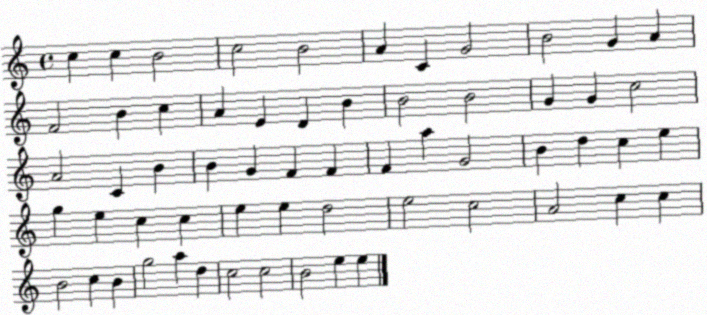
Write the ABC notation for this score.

X:1
T:
M:C
L:1/8
K:C
c2 c2 B4 | c4 B4 | A2 C2 G4 | B4 G2 A2 |
F4 B2 c2 | A2 E2 D2 B2 | B4 B4 | G2 G2 c4 |
A4 C2 B2 | B2 G2 F2 F2 | F2 a2 G4 | B2 d2 c2 e2 |
g2 e2 c2 c2 | e2 e2 d4 | e4 c4 | A4 c2 c2 |
B4 c2 B2 | g4 a2 d2 | c4 c4 | B4 e2 e2 |]